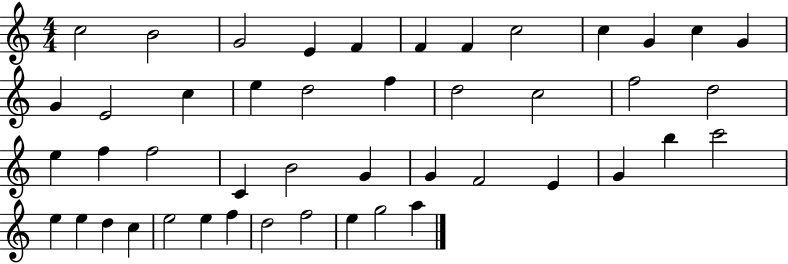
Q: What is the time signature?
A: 4/4